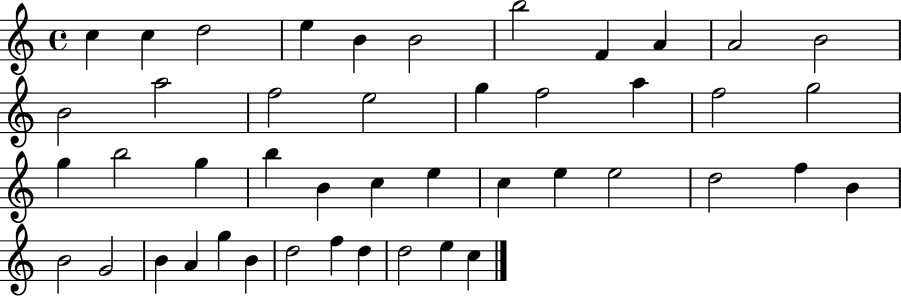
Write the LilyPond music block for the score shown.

{
  \clef treble
  \time 4/4
  \defaultTimeSignature
  \key c \major
  c''4 c''4 d''2 | e''4 b'4 b'2 | b''2 f'4 a'4 | a'2 b'2 | \break b'2 a''2 | f''2 e''2 | g''4 f''2 a''4 | f''2 g''2 | \break g''4 b''2 g''4 | b''4 b'4 c''4 e''4 | c''4 e''4 e''2 | d''2 f''4 b'4 | \break b'2 g'2 | b'4 a'4 g''4 b'4 | d''2 f''4 d''4 | d''2 e''4 c''4 | \break \bar "|."
}